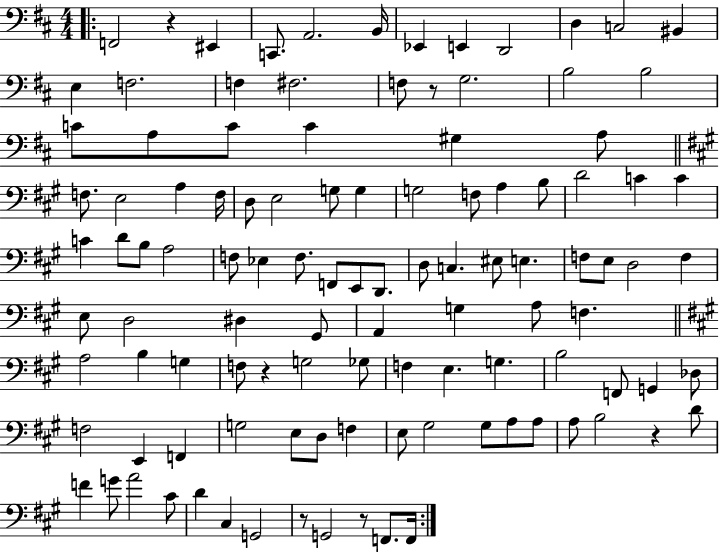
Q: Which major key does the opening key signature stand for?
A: D major